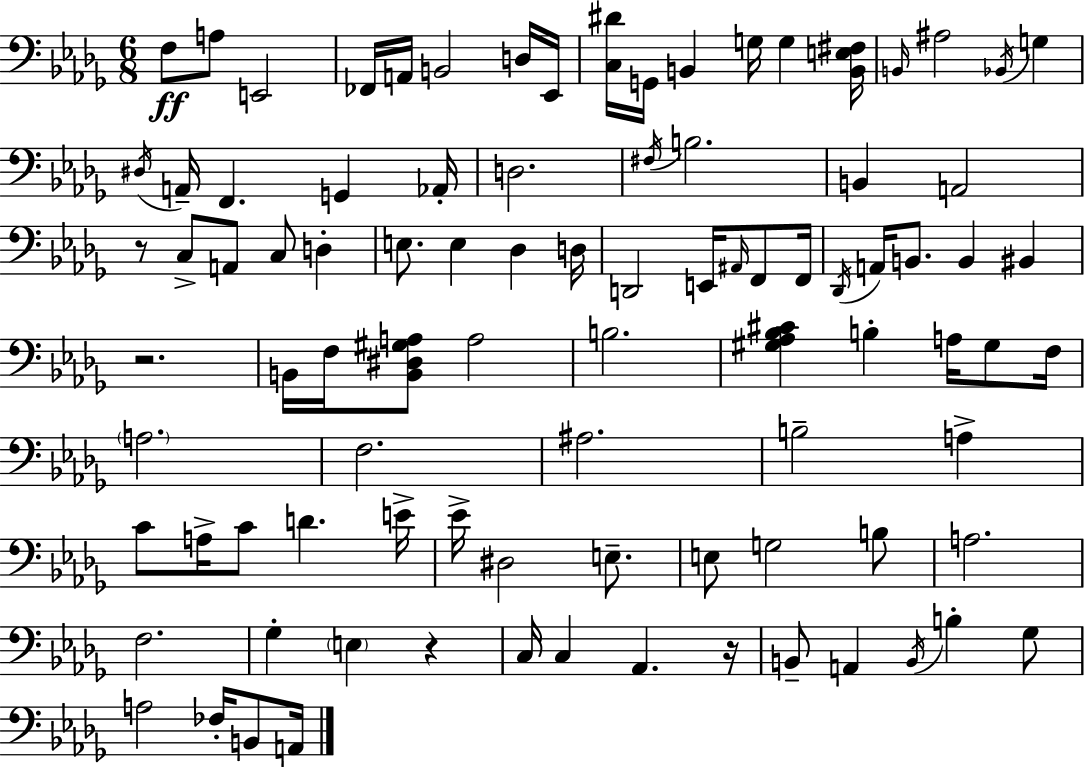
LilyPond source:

{
  \clef bass
  \numericTimeSignature
  \time 6/8
  \key bes \minor
  f8\ff a8 e,2 | fes,16 a,16 b,2 d16 ees,16 | <c dis'>16 g,16 b,4 g16 g4 <b, e fis>16 | \grace { b,16 } ais2 \acciaccatura { bes,16 } g4 | \break \acciaccatura { dis16 } a,16-- f,4. g,4 aes,16-. | d2. | \acciaccatura { fis16 } b2. | b,4 a,2 | \break r8 c8-> a,8 c8 d4-. | e8. e4 des4 d16 | d,2 e,16 \grace { ais,16 } f,8 f,16 | \acciaccatura { des,16 } a,16 b,8. b,4 bis,4 | \break r2. | b,16 f16 <b, dis gis a>8 a2 | b2. | <gis aes bes cis'>4 b4-. a16 gis8 f16 | \break \parenthesize a2. | f2. | ais2. | b2-- a4-> | \break c'8 a16-> c'8 d'4. e'16-> | ees'16-> dis2 e8.-- | e8 g2 b8 | a2. | \break f2. | ges4-. \parenthesize e4 r4 | c16 c4 aes,4. r16 | b,8-- a,4 \acciaccatura { b,16 } b4-. ges8 | \break a2 fes16-. b,8 a,16 | \bar "|."
}